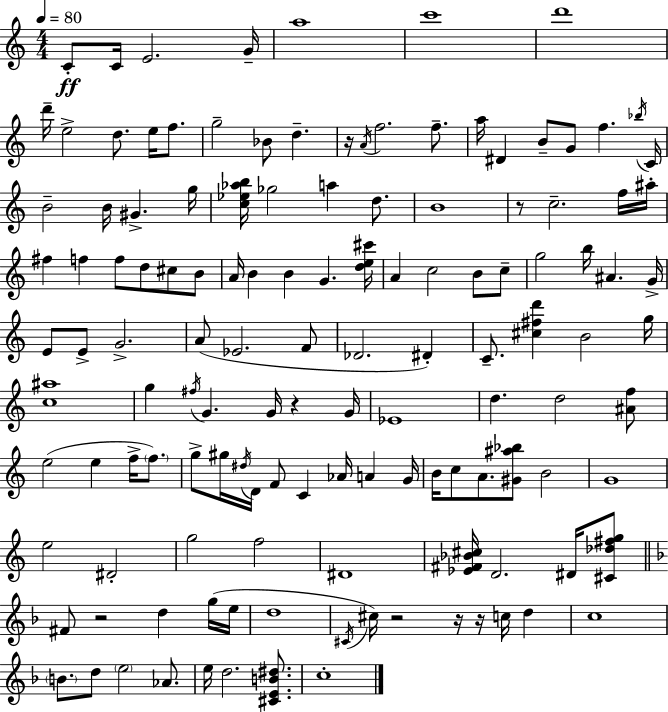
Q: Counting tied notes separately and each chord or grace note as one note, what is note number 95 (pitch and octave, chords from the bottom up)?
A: [G#4,A#5,Bb5]